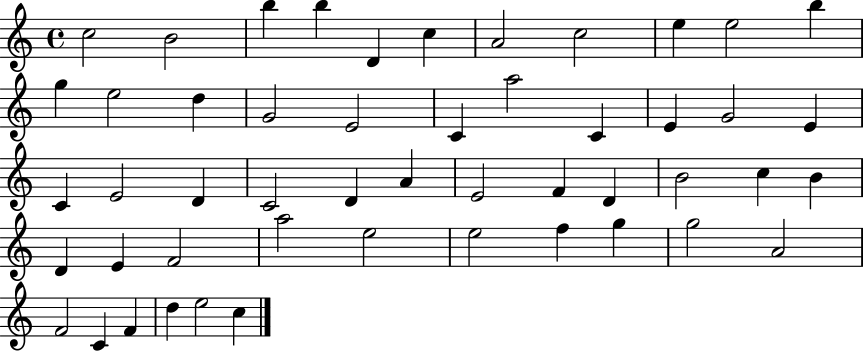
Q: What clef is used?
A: treble